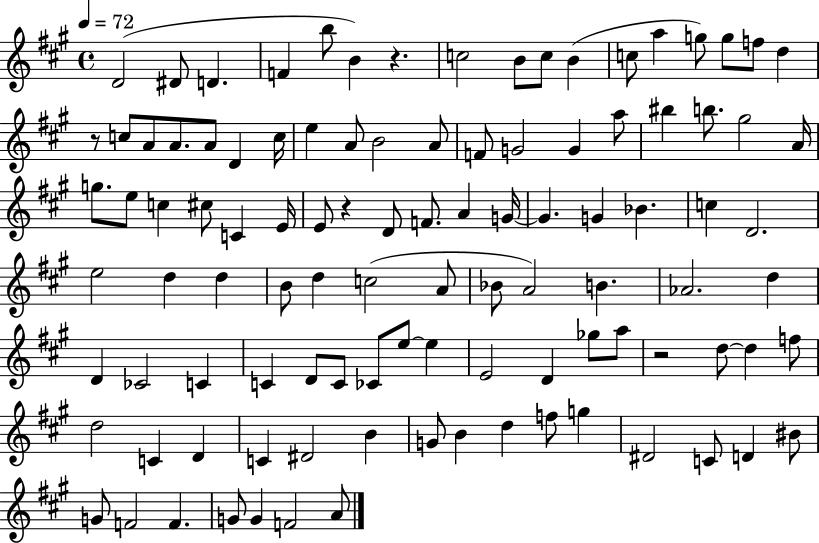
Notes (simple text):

D4/h D#4/e D4/q. F4/q B5/e B4/q R/q. C5/h B4/e C5/e B4/q C5/e A5/q G5/e G5/e F5/e D5/q R/e C5/e A4/e A4/e. A4/e D4/q C5/s E5/q A4/e B4/h A4/e F4/e G4/h G4/q A5/e B#5/q B5/e. G#5/h A4/s G5/e. E5/e C5/q C#5/e C4/q E4/s E4/e R/q D4/e F4/e. A4/q G4/s G4/q. G4/q Bb4/q. C5/q D4/h. E5/h D5/q D5/q B4/e D5/q C5/h A4/e Bb4/e A4/h B4/q. Ab4/h. D5/q D4/q Cb4/h C4/q C4/q D4/e C4/e Cb4/e E5/e E5/q E4/h D4/q Gb5/e A5/e R/h D5/e D5/q F5/e D5/h C4/q D4/q C4/q D#4/h B4/q G4/e B4/q D5/q F5/e G5/q D#4/h C4/e D4/q B#4/e G4/e F4/h F4/q. G4/e G4/q F4/h A4/e